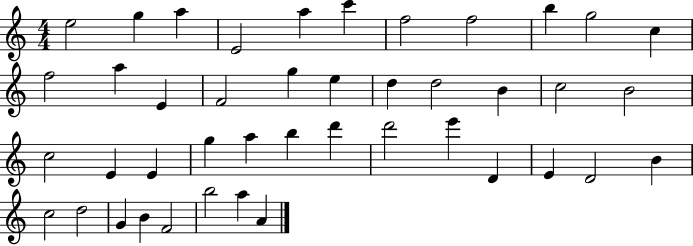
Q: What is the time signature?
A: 4/4